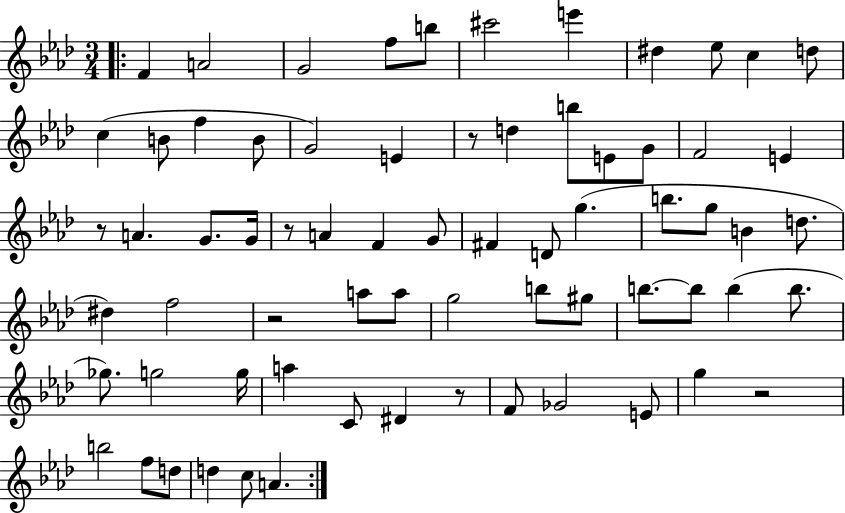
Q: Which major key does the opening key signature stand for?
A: Ab major